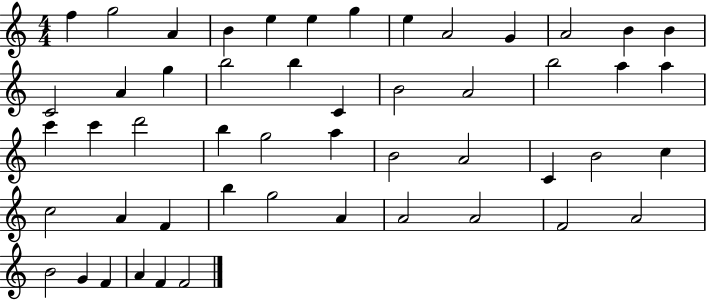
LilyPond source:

{
  \clef treble
  \numericTimeSignature
  \time 4/4
  \key c \major
  f''4 g''2 a'4 | b'4 e''4 e''4 g''4 | e''4 a'2 g'4 | a'2 b'4 b'4 | \break c'2 a'4 g''4 | b''2 b''4 c'4 | b'2 a'2 | b''2 a''4 a''4 | \break c'''4 c'''4 d'''2 | b''4 g''2 a''4 | b'2 a'2 | c'4 b'2 c''4 | \break c''2 a'4 f'4 | b''4 g''2 a'4 | a'2 a'2 | f'2 a'2 | \break b'2 g'4 f'4 | a'4 f'4 f'2 | \bar "|."
}